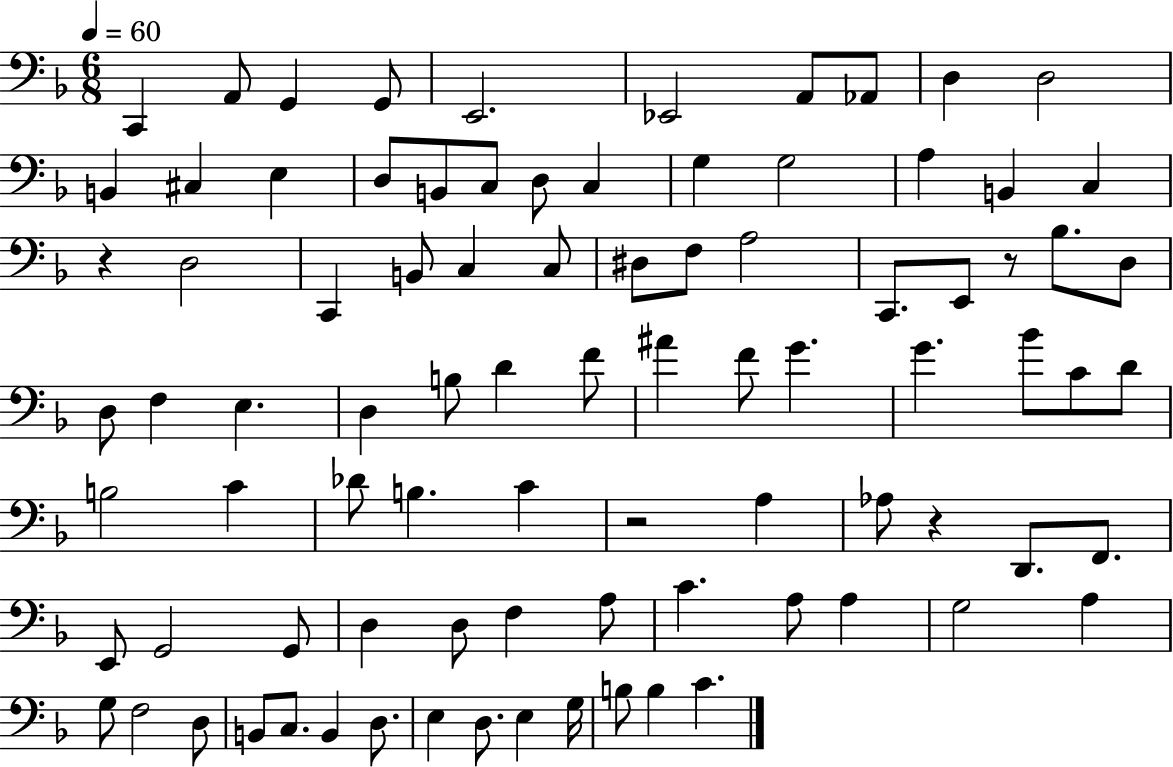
C2/q A2/e G2/q G2/e E2/h. Eb2/h A2/e Ab2/e D3/q D3/h B2/q C#3/q E3/q D3/e B2/e C3/e D3/e C3/q G3/q G3/h A3/q B2/q C3/q R/q D3/h C2/q B2/e C3/q C3/e D#3/e F3/e A3/h C2/e. E2/e R/e Bb3/e. D3/e D3/e F3/q E3/q. D3/q B3/e D4/q F4/e A#4/q F4/e G4/q. G4/q. Bb4/e C4/e D4/e B3/h C4/q Db4/e B3/q. C4/q R/h A3/q Ab3/e R/q D2/e. F2/e. E2/e G2/h G2/e D3/q D3/e F3/q A3/e C4/q. A3/e A3/q G3/h A3/q G3/e F3/h D3/e B2/e C3/e. B2/q D3/e. E3/q D3/e. E3/q G3/s B3/e B3/q C4/q.